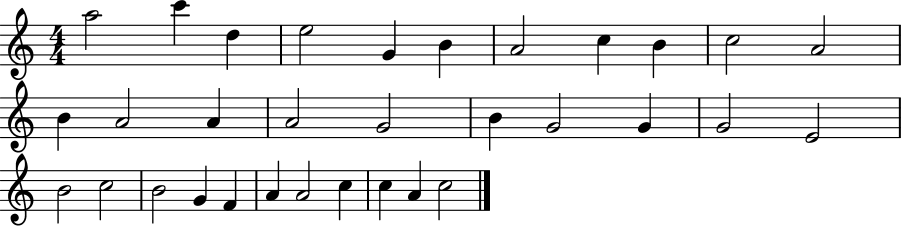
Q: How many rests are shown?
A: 0